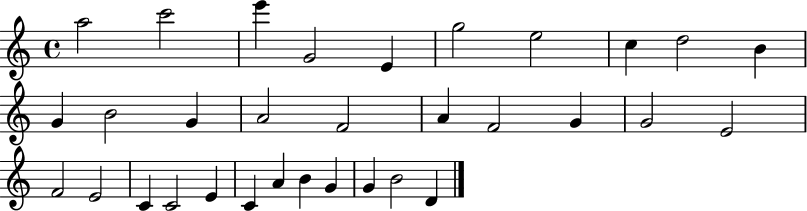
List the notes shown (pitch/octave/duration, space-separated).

A5/h C6/h E6/q G4/h E4/q G5/h E5/h C5/q D5/h B4/q G4/q B4/h G4/q A4/h F4/h A4/q F4/h G4/q G4/h E4/h F4/h E4/h C4/q C4/h E4/q C4/q A4/q B4/q G4/q G4/q B4/h D4/q